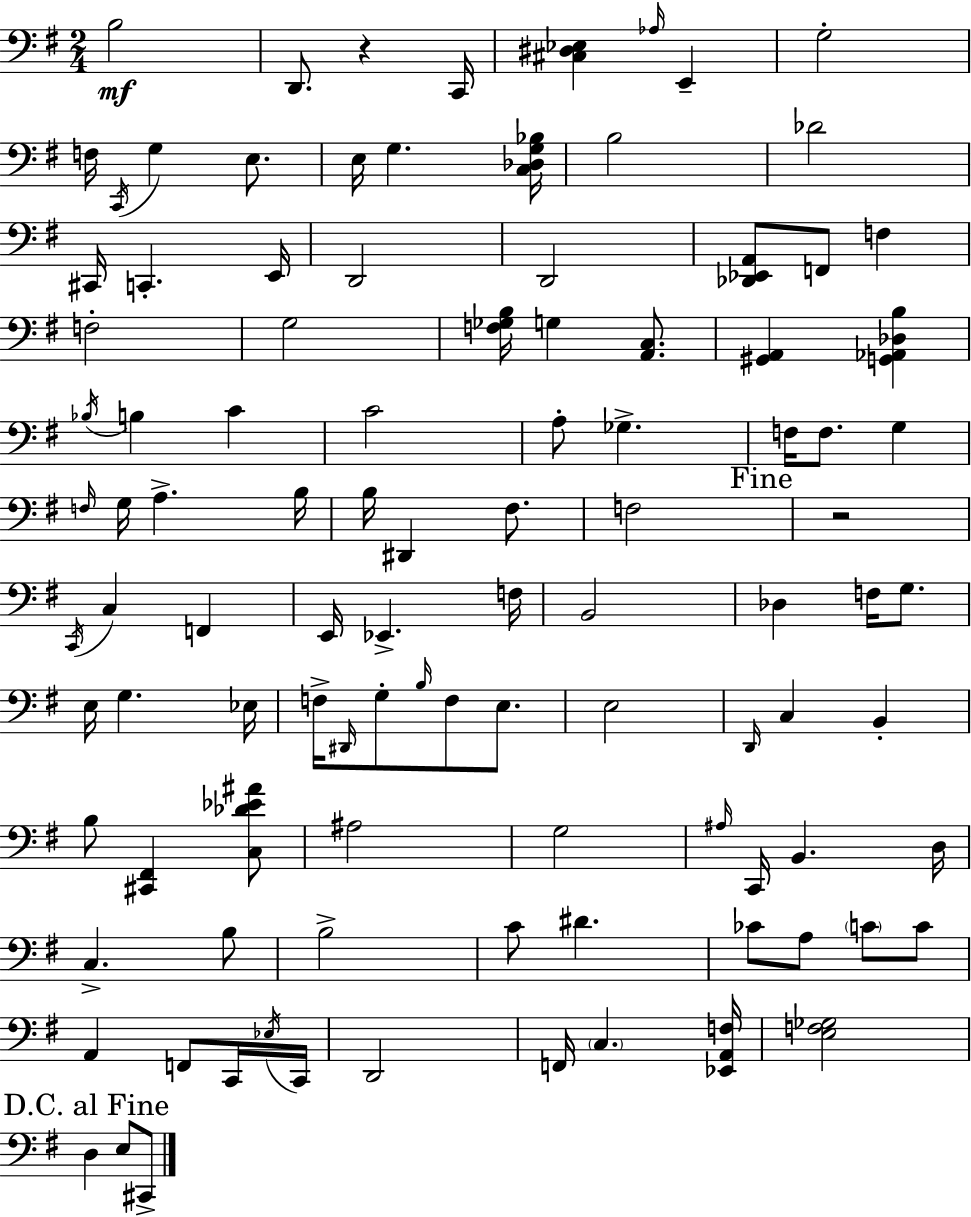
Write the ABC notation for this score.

X:1
T:
M:2/4
L:1/8
K:G clef=bass
!mf!B,4 | D,,3/2 z2 C,,/2 | [^C,^D,_E,]2 {_A,/2} !tenuto!=E,,2 | .G,4 |
=F,/2 {/C,,/2} G,2 E,3/2 | E,/2 G,3 [C,_D,G,_B,]/2 | B,4 | _D4 |
^C,,/2 .=C,,3 E,,/2 | D,,4 | D,,4 | [_D,,_E,,A,,] =F,, =F,2 |
.=F,4 | G,4 | [=F,_G,B,]/2 =G,2 [A,,C,]3/2 | [^G,,A,,]2 [=G,,_A,,_D,B,]2 |
{/_B,/2} =B,2 C2 | C4 | .A, !accent!_G,3 | =F,/2 =F,3/2 G,2 |
{=F,/2} G,/2 !accent!A,3 B,/2 | B,/2 ^D,,2 F,3/2 | =F,4 "^Fine"| z4 |
{/C,,/2} C,2 =F,,2 | E,,/2 !accent!_E,,3 =F,/2 | B,,4 | _D,2 =F,/2 G,3/2 |
E,/2 G,3 _E,/2 | !accent!=F,/2 {^D,,/2} .G, {B,/2} =F, E,3/2 | E,4 | {D,,/2} C,2 .B,,2 |
B, [^C,,F,,]2 [=C,_D_E^A] | ^A,4 | G,4 | {^A,/2} C,,/2 B,,3 D,/2 |
!accent!C,3 B, | !accent!B,4 | C ^D3 | _C A, =C =C |
A,,2 =F,, C,,/2 {/_E,/2} C,,/2 | D,,4 | =F,,/2 C,3 [_E,,A,,=F,]/2 | [E,=F,_G,]4 |
D,2 E, !accent!^C,, "^D.C. al Fine"|]